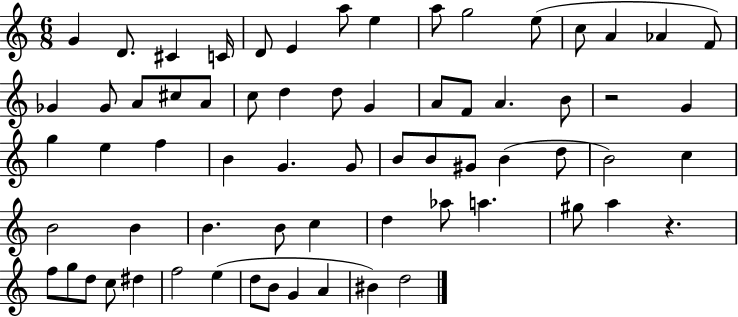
X:1
T:
M:6/8
L:1/8
K:C
G2 D3/2 ^C2 =C/2 | D E2 a e2 | a g4 (e | c A2 _A2 F) |
_G2 _G A ^c A | c d2 d G2 | A F A3 B | z4 G2 |
g2 e2 f2 | B2 G3 G | B B ^G (B2 d | B4) c2 |
B4 B2 | B3 B c2 | d2 _a =a3 | ^g a2 z3 |
f g d c ^d2 | f4 (e2 | d B G2 A2 | ^B2) d4 |]